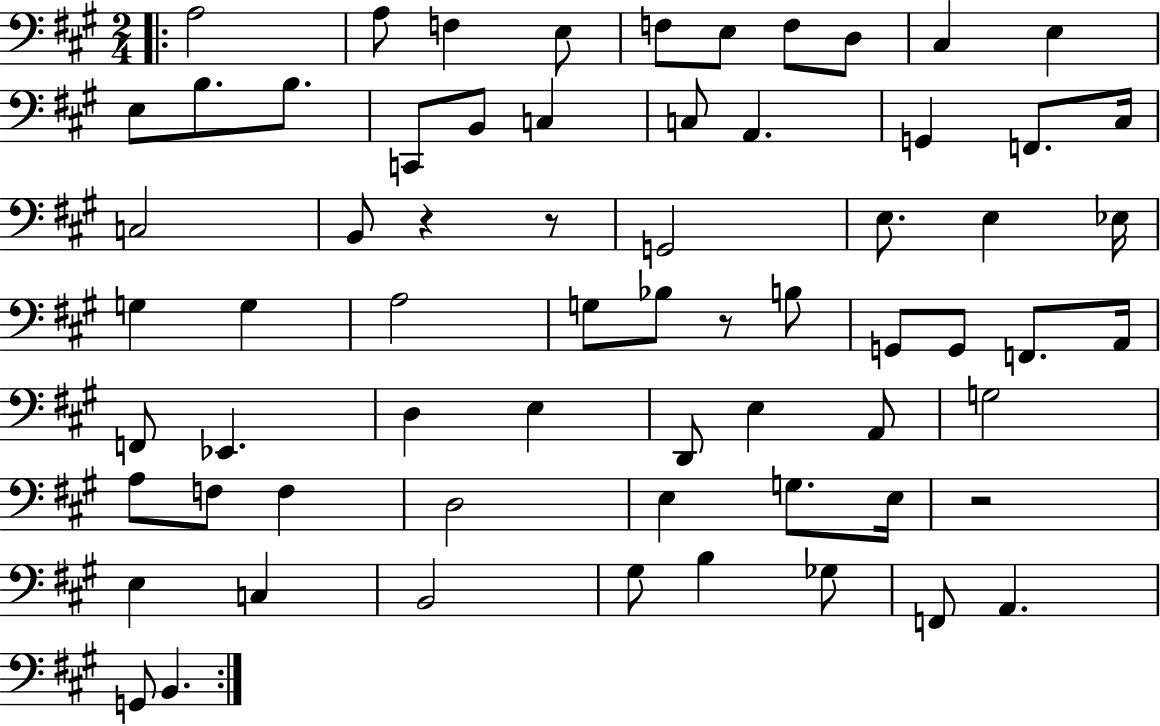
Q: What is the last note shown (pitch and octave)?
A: B2